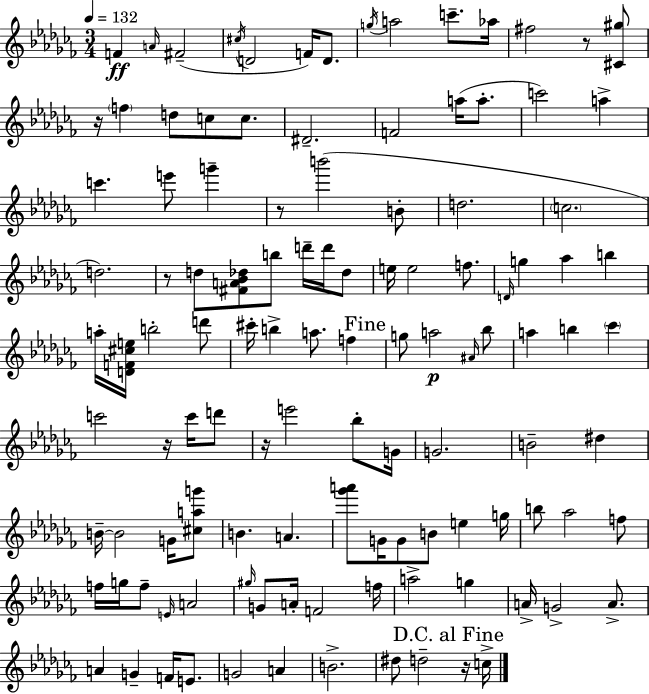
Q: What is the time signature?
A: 3/4